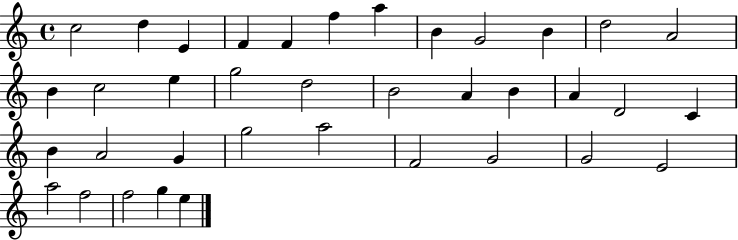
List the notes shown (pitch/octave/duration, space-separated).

C5/h D5/q E4/q F4/q F4/q F5/q A5/q B4/q G4/h B4/q D5/h A4/h B4/q C5/h E5/q G5/h D5/h B4/h A4/q B4/q A4/q D4/h C4/q B4/q A4/h G4/q G5/h A5/h F4/h G4/h G4/h E4/h A5/h F5/h F5/h G5/q E5/q